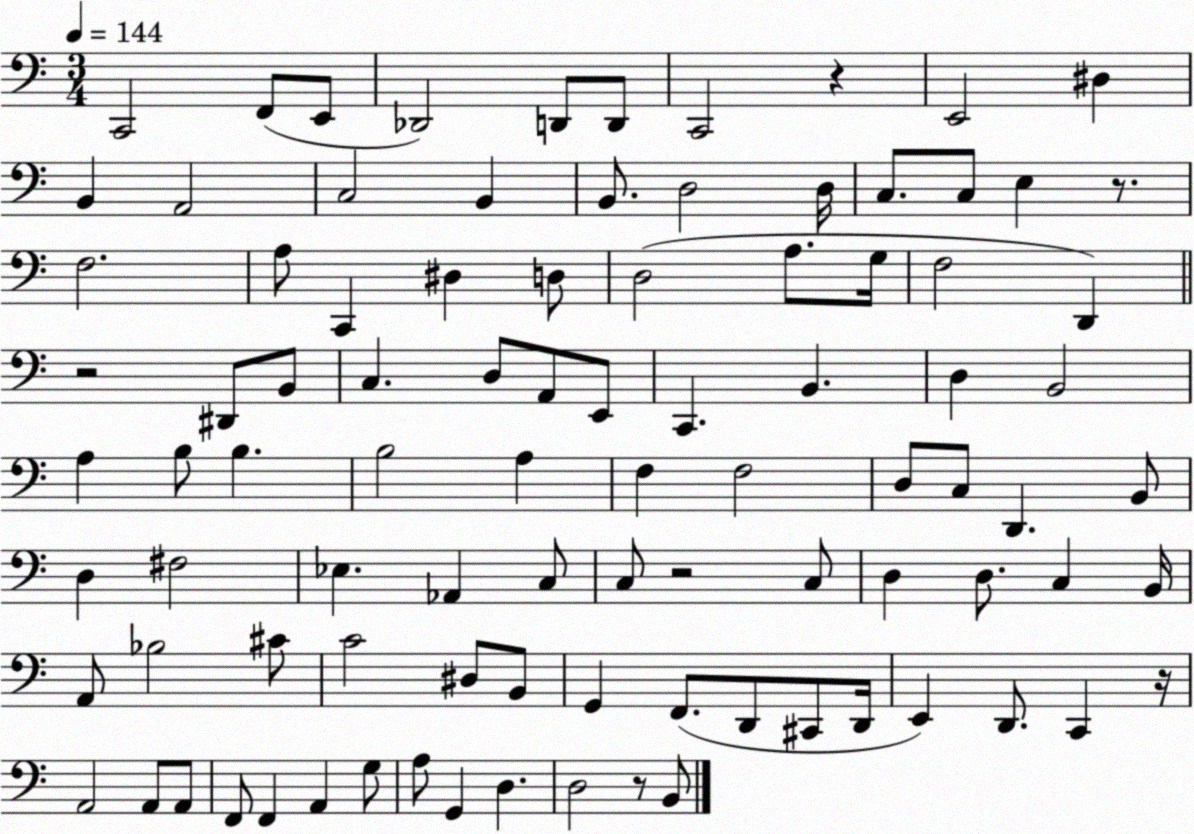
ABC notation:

X:1
T:
M:3/4
L:1/8
Q:1/4=144
K:C clef=bass
C,,4 (F,, E,, | _D,,4) =D,, =D,, | C,,4 z2 | E,,4 ^D,2 |
B,,2 A,,4 | C,4 B,,2 | B,,3/2 D,4 D,/2 | C,3/2 C, E,2 z3/2 |
F,6 | A, C,,2 ^D,2 =D, | (D,4 A,3/2 G,/2 | F,4 D,,2) ||
K:Am clef=bass
z4 ^D,, B,, | C,3 D, A,, E,, | C,,3 B,,3 | D,2 B,,4 |
A,2 B, B,3 | B,4 A,2 | F,2 F,4 | D, C, D,,3 B,, |
D,2 ^F,4 | _E,3 _A,,2 C, | C, z4 C, | D,2 D,3/2 C,2 B,,/2 |
A,, _B,4 ^C | C4 ^D, B,, | G,,2 (F,,3/2 D,, ^C,, D,,/2 | E,,2) D,,3/2 C,,2 z/2 |
A,,4 A,, A,, | F,, F,,2 A,,2 G, | A, G,,2 D,3 | D,4 z B,, |]